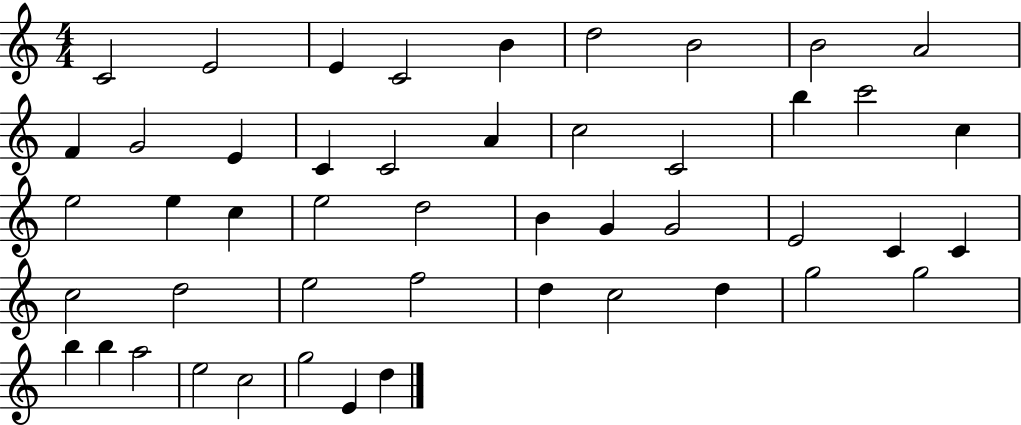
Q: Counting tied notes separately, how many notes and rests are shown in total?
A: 48